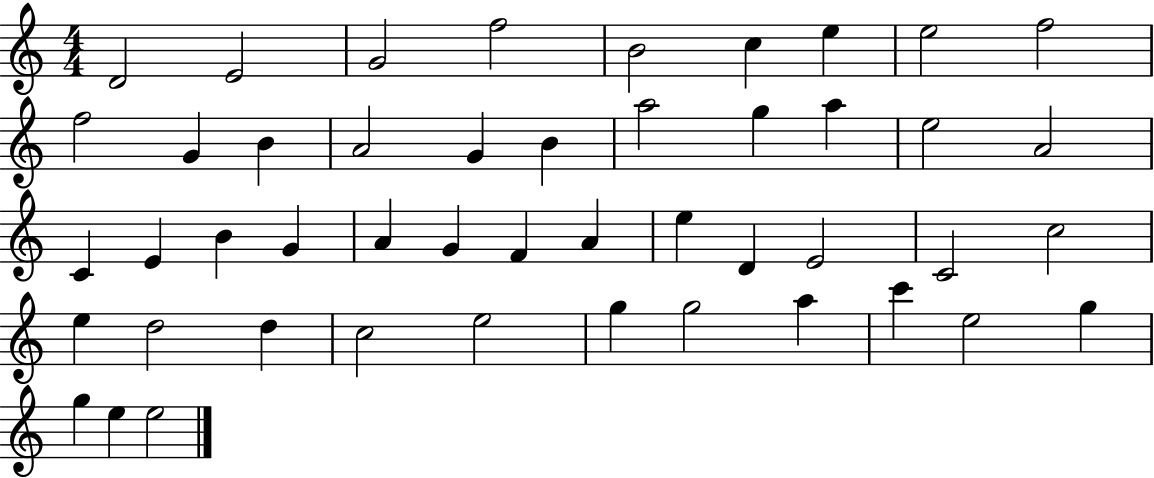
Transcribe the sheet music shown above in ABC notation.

X:1
T:
M:4/4
L:1/8
K:C
D4 E4 | G4 f4 | B4 c2 e2 | e4 f4 |
f4 G2 B2 | A4 G2 B2 | a4 g2 a2 | e4 A4 |
C2 E2 B2 G2 | A2 G2 F2 A2 | e2 D2 E4 | C4 c4 |
e2 d4 d2 | c4 e4 | g2 g4 a2 | c'2 e4 g2 |
g2 e2 e4 |]